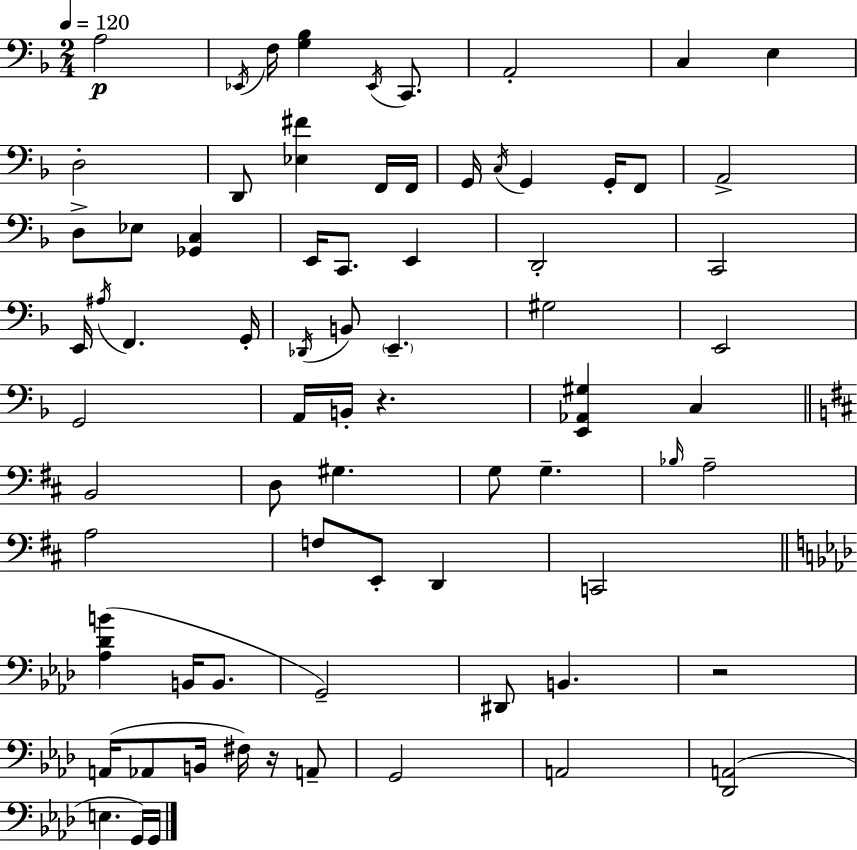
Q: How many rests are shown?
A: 3